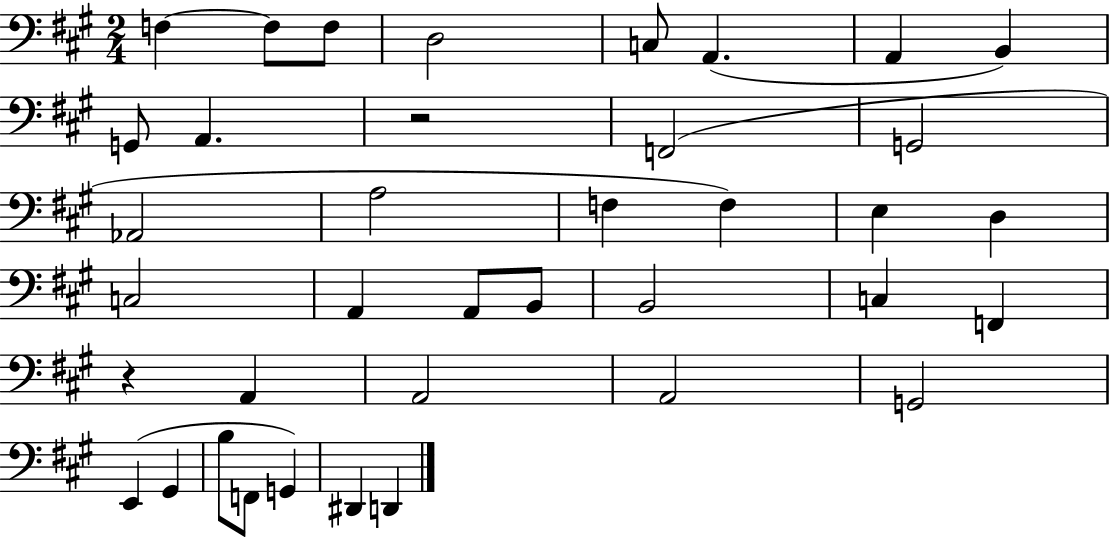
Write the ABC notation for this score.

X:1
T:
M:2/4
L:1/8
K:A clef=bass
=F,2- =F, =F, | D,4 | =C, (A,,3 | A,,2 B,,2) |
=G,, A,,3 | z4 | (=F,,4 | =G,,4 |
_A,,4 | A,4 | =F,2 =F,2) | E,2 D,2 |
=C,4 | A,,2 A,, B,, | B,,4 | =C,2 =F,,2 |
z2 A,,2 | A,,4 | A,,4 | =G,,4 |
(E,,2 G,,2 | B, =F,, =G,,2) | ^D,,2 =D,,2 |]